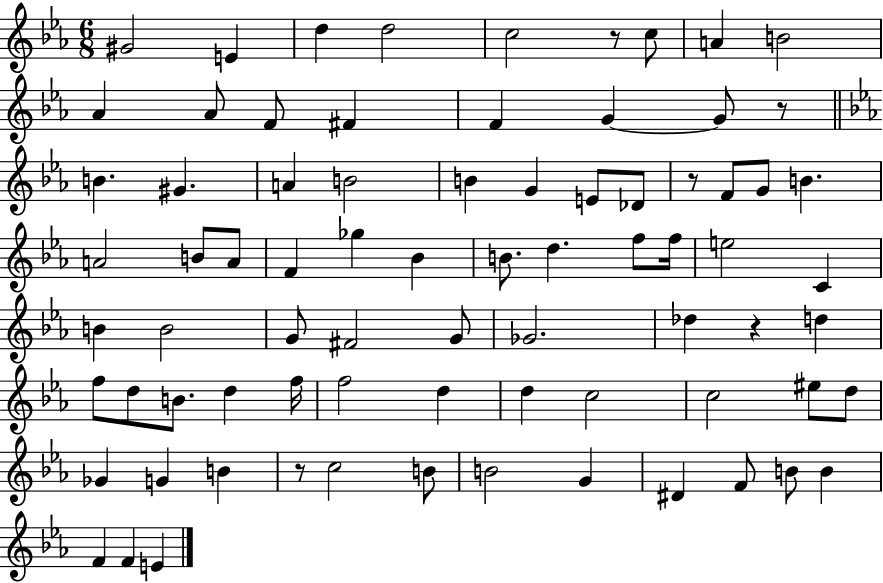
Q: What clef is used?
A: treble